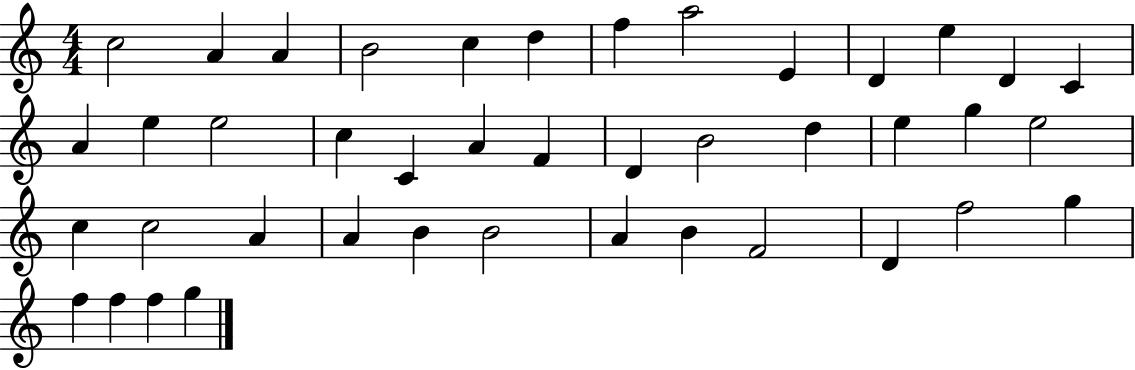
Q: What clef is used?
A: treble